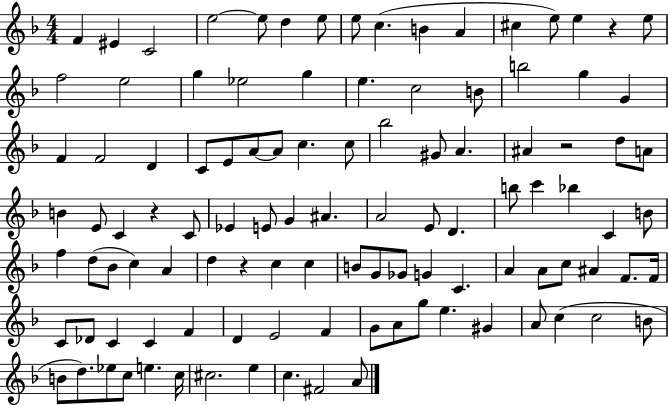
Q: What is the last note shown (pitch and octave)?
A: A4